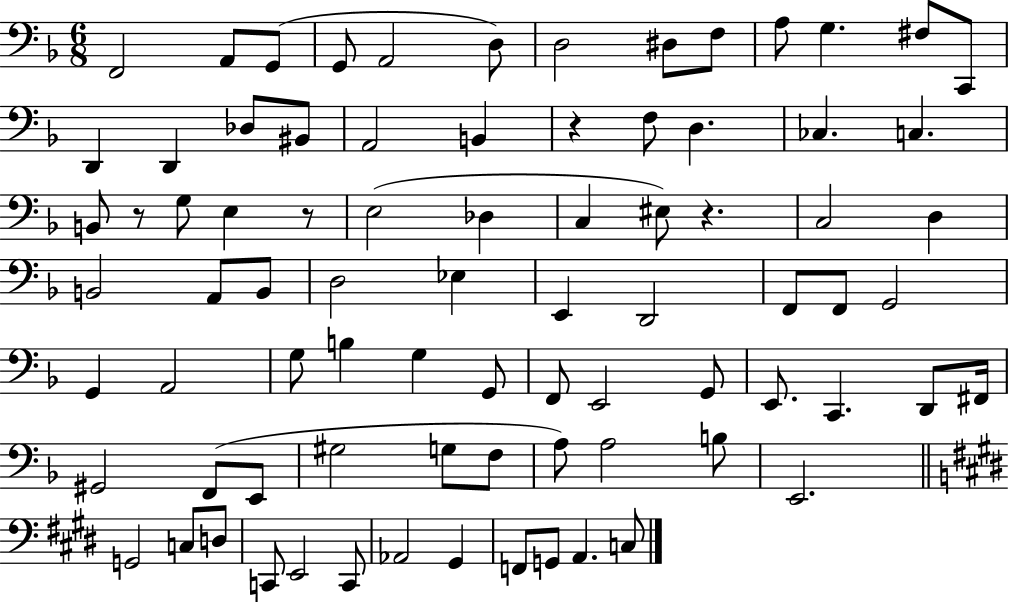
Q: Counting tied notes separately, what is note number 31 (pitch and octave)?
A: C3